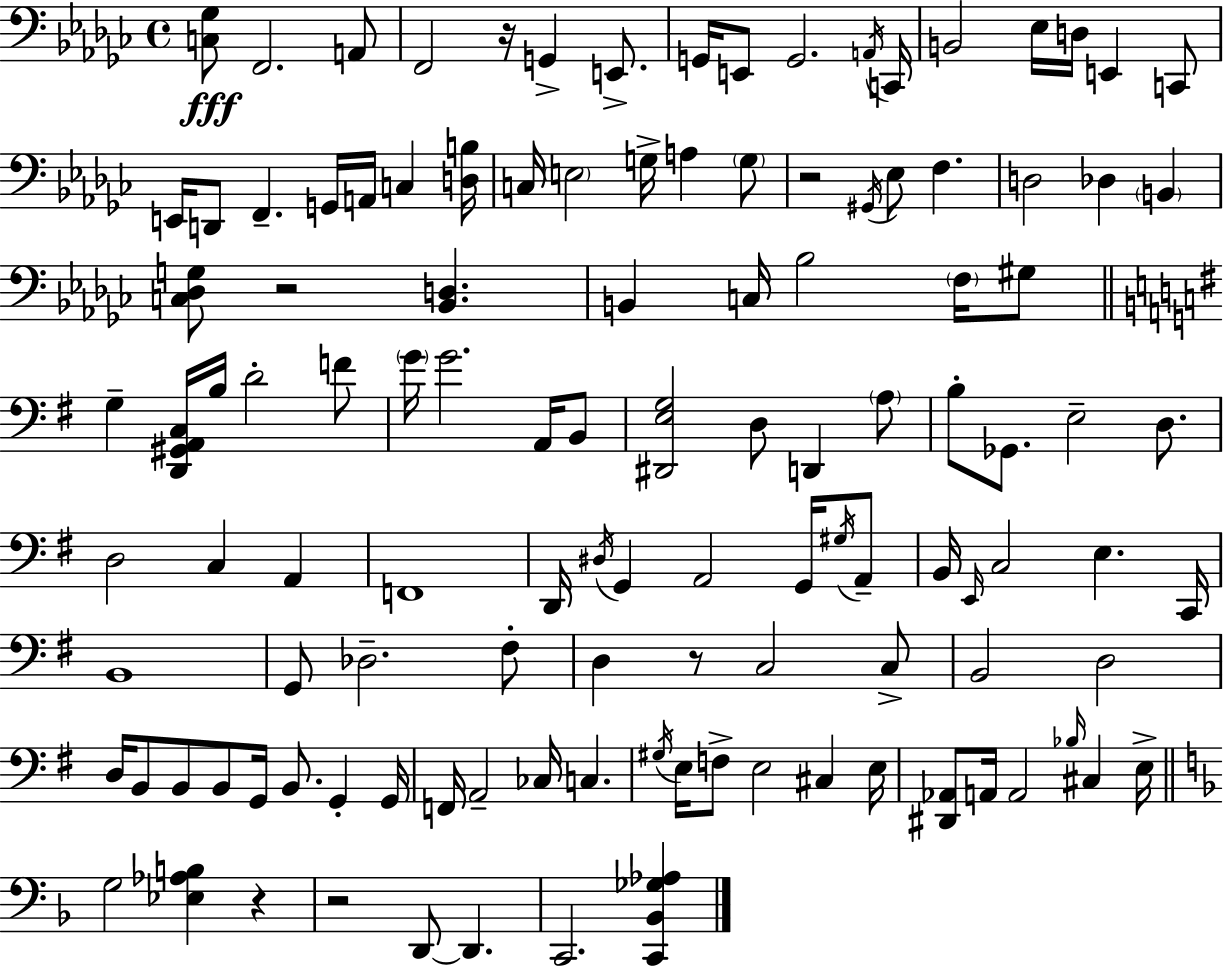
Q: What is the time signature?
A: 4/4